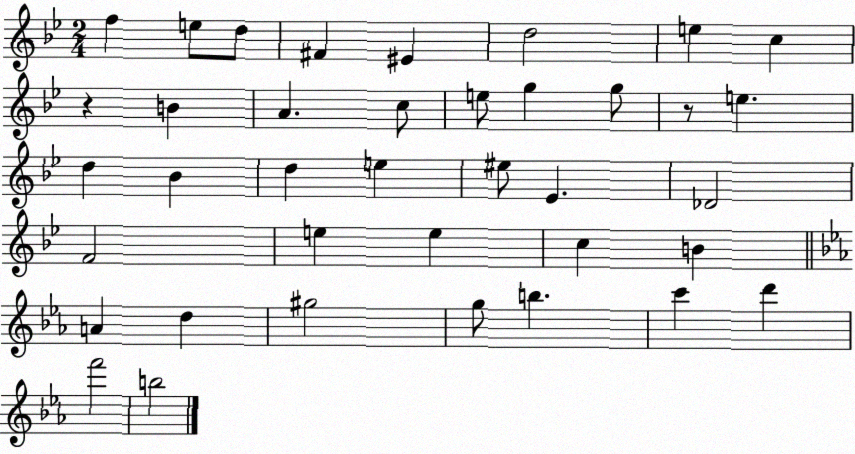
X:1
T:
M:2/4
L:1/8
K:Bb
f2 =e d | ^F2 ^E2 | d4 | =e2 c2 |
z2 =B2 | A3 c | =e g2 g | z =e3 |
d2 B2 | d2 =e2 | ^e _E3 | _D4 |
F4 | =e2 =e2 | c2 =B2 ||
K:Cm
=A2 d2 | ^g4 | g =b3 | c'2 d'2 |
f'4 | =b4 |]